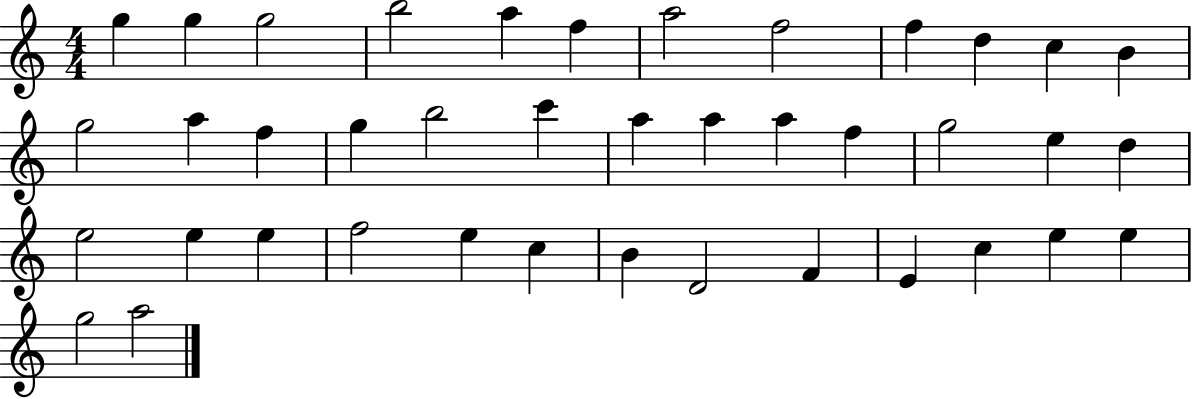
G5/q G5/q G5/h B5/h A5/q F5/q A5/h F5/h F5/q D5/q C5/q B4/q G5/h A5/q F5/q G5/q B5/h C6/q A5/q A5/q A5/q F5/q G5/h E5/q D5/q E5/h E5/q E5/q F5/h E5/q C5/q B4/q D4/h F4/q E4/q C5/q E5/q E5/q G5/h A5/h